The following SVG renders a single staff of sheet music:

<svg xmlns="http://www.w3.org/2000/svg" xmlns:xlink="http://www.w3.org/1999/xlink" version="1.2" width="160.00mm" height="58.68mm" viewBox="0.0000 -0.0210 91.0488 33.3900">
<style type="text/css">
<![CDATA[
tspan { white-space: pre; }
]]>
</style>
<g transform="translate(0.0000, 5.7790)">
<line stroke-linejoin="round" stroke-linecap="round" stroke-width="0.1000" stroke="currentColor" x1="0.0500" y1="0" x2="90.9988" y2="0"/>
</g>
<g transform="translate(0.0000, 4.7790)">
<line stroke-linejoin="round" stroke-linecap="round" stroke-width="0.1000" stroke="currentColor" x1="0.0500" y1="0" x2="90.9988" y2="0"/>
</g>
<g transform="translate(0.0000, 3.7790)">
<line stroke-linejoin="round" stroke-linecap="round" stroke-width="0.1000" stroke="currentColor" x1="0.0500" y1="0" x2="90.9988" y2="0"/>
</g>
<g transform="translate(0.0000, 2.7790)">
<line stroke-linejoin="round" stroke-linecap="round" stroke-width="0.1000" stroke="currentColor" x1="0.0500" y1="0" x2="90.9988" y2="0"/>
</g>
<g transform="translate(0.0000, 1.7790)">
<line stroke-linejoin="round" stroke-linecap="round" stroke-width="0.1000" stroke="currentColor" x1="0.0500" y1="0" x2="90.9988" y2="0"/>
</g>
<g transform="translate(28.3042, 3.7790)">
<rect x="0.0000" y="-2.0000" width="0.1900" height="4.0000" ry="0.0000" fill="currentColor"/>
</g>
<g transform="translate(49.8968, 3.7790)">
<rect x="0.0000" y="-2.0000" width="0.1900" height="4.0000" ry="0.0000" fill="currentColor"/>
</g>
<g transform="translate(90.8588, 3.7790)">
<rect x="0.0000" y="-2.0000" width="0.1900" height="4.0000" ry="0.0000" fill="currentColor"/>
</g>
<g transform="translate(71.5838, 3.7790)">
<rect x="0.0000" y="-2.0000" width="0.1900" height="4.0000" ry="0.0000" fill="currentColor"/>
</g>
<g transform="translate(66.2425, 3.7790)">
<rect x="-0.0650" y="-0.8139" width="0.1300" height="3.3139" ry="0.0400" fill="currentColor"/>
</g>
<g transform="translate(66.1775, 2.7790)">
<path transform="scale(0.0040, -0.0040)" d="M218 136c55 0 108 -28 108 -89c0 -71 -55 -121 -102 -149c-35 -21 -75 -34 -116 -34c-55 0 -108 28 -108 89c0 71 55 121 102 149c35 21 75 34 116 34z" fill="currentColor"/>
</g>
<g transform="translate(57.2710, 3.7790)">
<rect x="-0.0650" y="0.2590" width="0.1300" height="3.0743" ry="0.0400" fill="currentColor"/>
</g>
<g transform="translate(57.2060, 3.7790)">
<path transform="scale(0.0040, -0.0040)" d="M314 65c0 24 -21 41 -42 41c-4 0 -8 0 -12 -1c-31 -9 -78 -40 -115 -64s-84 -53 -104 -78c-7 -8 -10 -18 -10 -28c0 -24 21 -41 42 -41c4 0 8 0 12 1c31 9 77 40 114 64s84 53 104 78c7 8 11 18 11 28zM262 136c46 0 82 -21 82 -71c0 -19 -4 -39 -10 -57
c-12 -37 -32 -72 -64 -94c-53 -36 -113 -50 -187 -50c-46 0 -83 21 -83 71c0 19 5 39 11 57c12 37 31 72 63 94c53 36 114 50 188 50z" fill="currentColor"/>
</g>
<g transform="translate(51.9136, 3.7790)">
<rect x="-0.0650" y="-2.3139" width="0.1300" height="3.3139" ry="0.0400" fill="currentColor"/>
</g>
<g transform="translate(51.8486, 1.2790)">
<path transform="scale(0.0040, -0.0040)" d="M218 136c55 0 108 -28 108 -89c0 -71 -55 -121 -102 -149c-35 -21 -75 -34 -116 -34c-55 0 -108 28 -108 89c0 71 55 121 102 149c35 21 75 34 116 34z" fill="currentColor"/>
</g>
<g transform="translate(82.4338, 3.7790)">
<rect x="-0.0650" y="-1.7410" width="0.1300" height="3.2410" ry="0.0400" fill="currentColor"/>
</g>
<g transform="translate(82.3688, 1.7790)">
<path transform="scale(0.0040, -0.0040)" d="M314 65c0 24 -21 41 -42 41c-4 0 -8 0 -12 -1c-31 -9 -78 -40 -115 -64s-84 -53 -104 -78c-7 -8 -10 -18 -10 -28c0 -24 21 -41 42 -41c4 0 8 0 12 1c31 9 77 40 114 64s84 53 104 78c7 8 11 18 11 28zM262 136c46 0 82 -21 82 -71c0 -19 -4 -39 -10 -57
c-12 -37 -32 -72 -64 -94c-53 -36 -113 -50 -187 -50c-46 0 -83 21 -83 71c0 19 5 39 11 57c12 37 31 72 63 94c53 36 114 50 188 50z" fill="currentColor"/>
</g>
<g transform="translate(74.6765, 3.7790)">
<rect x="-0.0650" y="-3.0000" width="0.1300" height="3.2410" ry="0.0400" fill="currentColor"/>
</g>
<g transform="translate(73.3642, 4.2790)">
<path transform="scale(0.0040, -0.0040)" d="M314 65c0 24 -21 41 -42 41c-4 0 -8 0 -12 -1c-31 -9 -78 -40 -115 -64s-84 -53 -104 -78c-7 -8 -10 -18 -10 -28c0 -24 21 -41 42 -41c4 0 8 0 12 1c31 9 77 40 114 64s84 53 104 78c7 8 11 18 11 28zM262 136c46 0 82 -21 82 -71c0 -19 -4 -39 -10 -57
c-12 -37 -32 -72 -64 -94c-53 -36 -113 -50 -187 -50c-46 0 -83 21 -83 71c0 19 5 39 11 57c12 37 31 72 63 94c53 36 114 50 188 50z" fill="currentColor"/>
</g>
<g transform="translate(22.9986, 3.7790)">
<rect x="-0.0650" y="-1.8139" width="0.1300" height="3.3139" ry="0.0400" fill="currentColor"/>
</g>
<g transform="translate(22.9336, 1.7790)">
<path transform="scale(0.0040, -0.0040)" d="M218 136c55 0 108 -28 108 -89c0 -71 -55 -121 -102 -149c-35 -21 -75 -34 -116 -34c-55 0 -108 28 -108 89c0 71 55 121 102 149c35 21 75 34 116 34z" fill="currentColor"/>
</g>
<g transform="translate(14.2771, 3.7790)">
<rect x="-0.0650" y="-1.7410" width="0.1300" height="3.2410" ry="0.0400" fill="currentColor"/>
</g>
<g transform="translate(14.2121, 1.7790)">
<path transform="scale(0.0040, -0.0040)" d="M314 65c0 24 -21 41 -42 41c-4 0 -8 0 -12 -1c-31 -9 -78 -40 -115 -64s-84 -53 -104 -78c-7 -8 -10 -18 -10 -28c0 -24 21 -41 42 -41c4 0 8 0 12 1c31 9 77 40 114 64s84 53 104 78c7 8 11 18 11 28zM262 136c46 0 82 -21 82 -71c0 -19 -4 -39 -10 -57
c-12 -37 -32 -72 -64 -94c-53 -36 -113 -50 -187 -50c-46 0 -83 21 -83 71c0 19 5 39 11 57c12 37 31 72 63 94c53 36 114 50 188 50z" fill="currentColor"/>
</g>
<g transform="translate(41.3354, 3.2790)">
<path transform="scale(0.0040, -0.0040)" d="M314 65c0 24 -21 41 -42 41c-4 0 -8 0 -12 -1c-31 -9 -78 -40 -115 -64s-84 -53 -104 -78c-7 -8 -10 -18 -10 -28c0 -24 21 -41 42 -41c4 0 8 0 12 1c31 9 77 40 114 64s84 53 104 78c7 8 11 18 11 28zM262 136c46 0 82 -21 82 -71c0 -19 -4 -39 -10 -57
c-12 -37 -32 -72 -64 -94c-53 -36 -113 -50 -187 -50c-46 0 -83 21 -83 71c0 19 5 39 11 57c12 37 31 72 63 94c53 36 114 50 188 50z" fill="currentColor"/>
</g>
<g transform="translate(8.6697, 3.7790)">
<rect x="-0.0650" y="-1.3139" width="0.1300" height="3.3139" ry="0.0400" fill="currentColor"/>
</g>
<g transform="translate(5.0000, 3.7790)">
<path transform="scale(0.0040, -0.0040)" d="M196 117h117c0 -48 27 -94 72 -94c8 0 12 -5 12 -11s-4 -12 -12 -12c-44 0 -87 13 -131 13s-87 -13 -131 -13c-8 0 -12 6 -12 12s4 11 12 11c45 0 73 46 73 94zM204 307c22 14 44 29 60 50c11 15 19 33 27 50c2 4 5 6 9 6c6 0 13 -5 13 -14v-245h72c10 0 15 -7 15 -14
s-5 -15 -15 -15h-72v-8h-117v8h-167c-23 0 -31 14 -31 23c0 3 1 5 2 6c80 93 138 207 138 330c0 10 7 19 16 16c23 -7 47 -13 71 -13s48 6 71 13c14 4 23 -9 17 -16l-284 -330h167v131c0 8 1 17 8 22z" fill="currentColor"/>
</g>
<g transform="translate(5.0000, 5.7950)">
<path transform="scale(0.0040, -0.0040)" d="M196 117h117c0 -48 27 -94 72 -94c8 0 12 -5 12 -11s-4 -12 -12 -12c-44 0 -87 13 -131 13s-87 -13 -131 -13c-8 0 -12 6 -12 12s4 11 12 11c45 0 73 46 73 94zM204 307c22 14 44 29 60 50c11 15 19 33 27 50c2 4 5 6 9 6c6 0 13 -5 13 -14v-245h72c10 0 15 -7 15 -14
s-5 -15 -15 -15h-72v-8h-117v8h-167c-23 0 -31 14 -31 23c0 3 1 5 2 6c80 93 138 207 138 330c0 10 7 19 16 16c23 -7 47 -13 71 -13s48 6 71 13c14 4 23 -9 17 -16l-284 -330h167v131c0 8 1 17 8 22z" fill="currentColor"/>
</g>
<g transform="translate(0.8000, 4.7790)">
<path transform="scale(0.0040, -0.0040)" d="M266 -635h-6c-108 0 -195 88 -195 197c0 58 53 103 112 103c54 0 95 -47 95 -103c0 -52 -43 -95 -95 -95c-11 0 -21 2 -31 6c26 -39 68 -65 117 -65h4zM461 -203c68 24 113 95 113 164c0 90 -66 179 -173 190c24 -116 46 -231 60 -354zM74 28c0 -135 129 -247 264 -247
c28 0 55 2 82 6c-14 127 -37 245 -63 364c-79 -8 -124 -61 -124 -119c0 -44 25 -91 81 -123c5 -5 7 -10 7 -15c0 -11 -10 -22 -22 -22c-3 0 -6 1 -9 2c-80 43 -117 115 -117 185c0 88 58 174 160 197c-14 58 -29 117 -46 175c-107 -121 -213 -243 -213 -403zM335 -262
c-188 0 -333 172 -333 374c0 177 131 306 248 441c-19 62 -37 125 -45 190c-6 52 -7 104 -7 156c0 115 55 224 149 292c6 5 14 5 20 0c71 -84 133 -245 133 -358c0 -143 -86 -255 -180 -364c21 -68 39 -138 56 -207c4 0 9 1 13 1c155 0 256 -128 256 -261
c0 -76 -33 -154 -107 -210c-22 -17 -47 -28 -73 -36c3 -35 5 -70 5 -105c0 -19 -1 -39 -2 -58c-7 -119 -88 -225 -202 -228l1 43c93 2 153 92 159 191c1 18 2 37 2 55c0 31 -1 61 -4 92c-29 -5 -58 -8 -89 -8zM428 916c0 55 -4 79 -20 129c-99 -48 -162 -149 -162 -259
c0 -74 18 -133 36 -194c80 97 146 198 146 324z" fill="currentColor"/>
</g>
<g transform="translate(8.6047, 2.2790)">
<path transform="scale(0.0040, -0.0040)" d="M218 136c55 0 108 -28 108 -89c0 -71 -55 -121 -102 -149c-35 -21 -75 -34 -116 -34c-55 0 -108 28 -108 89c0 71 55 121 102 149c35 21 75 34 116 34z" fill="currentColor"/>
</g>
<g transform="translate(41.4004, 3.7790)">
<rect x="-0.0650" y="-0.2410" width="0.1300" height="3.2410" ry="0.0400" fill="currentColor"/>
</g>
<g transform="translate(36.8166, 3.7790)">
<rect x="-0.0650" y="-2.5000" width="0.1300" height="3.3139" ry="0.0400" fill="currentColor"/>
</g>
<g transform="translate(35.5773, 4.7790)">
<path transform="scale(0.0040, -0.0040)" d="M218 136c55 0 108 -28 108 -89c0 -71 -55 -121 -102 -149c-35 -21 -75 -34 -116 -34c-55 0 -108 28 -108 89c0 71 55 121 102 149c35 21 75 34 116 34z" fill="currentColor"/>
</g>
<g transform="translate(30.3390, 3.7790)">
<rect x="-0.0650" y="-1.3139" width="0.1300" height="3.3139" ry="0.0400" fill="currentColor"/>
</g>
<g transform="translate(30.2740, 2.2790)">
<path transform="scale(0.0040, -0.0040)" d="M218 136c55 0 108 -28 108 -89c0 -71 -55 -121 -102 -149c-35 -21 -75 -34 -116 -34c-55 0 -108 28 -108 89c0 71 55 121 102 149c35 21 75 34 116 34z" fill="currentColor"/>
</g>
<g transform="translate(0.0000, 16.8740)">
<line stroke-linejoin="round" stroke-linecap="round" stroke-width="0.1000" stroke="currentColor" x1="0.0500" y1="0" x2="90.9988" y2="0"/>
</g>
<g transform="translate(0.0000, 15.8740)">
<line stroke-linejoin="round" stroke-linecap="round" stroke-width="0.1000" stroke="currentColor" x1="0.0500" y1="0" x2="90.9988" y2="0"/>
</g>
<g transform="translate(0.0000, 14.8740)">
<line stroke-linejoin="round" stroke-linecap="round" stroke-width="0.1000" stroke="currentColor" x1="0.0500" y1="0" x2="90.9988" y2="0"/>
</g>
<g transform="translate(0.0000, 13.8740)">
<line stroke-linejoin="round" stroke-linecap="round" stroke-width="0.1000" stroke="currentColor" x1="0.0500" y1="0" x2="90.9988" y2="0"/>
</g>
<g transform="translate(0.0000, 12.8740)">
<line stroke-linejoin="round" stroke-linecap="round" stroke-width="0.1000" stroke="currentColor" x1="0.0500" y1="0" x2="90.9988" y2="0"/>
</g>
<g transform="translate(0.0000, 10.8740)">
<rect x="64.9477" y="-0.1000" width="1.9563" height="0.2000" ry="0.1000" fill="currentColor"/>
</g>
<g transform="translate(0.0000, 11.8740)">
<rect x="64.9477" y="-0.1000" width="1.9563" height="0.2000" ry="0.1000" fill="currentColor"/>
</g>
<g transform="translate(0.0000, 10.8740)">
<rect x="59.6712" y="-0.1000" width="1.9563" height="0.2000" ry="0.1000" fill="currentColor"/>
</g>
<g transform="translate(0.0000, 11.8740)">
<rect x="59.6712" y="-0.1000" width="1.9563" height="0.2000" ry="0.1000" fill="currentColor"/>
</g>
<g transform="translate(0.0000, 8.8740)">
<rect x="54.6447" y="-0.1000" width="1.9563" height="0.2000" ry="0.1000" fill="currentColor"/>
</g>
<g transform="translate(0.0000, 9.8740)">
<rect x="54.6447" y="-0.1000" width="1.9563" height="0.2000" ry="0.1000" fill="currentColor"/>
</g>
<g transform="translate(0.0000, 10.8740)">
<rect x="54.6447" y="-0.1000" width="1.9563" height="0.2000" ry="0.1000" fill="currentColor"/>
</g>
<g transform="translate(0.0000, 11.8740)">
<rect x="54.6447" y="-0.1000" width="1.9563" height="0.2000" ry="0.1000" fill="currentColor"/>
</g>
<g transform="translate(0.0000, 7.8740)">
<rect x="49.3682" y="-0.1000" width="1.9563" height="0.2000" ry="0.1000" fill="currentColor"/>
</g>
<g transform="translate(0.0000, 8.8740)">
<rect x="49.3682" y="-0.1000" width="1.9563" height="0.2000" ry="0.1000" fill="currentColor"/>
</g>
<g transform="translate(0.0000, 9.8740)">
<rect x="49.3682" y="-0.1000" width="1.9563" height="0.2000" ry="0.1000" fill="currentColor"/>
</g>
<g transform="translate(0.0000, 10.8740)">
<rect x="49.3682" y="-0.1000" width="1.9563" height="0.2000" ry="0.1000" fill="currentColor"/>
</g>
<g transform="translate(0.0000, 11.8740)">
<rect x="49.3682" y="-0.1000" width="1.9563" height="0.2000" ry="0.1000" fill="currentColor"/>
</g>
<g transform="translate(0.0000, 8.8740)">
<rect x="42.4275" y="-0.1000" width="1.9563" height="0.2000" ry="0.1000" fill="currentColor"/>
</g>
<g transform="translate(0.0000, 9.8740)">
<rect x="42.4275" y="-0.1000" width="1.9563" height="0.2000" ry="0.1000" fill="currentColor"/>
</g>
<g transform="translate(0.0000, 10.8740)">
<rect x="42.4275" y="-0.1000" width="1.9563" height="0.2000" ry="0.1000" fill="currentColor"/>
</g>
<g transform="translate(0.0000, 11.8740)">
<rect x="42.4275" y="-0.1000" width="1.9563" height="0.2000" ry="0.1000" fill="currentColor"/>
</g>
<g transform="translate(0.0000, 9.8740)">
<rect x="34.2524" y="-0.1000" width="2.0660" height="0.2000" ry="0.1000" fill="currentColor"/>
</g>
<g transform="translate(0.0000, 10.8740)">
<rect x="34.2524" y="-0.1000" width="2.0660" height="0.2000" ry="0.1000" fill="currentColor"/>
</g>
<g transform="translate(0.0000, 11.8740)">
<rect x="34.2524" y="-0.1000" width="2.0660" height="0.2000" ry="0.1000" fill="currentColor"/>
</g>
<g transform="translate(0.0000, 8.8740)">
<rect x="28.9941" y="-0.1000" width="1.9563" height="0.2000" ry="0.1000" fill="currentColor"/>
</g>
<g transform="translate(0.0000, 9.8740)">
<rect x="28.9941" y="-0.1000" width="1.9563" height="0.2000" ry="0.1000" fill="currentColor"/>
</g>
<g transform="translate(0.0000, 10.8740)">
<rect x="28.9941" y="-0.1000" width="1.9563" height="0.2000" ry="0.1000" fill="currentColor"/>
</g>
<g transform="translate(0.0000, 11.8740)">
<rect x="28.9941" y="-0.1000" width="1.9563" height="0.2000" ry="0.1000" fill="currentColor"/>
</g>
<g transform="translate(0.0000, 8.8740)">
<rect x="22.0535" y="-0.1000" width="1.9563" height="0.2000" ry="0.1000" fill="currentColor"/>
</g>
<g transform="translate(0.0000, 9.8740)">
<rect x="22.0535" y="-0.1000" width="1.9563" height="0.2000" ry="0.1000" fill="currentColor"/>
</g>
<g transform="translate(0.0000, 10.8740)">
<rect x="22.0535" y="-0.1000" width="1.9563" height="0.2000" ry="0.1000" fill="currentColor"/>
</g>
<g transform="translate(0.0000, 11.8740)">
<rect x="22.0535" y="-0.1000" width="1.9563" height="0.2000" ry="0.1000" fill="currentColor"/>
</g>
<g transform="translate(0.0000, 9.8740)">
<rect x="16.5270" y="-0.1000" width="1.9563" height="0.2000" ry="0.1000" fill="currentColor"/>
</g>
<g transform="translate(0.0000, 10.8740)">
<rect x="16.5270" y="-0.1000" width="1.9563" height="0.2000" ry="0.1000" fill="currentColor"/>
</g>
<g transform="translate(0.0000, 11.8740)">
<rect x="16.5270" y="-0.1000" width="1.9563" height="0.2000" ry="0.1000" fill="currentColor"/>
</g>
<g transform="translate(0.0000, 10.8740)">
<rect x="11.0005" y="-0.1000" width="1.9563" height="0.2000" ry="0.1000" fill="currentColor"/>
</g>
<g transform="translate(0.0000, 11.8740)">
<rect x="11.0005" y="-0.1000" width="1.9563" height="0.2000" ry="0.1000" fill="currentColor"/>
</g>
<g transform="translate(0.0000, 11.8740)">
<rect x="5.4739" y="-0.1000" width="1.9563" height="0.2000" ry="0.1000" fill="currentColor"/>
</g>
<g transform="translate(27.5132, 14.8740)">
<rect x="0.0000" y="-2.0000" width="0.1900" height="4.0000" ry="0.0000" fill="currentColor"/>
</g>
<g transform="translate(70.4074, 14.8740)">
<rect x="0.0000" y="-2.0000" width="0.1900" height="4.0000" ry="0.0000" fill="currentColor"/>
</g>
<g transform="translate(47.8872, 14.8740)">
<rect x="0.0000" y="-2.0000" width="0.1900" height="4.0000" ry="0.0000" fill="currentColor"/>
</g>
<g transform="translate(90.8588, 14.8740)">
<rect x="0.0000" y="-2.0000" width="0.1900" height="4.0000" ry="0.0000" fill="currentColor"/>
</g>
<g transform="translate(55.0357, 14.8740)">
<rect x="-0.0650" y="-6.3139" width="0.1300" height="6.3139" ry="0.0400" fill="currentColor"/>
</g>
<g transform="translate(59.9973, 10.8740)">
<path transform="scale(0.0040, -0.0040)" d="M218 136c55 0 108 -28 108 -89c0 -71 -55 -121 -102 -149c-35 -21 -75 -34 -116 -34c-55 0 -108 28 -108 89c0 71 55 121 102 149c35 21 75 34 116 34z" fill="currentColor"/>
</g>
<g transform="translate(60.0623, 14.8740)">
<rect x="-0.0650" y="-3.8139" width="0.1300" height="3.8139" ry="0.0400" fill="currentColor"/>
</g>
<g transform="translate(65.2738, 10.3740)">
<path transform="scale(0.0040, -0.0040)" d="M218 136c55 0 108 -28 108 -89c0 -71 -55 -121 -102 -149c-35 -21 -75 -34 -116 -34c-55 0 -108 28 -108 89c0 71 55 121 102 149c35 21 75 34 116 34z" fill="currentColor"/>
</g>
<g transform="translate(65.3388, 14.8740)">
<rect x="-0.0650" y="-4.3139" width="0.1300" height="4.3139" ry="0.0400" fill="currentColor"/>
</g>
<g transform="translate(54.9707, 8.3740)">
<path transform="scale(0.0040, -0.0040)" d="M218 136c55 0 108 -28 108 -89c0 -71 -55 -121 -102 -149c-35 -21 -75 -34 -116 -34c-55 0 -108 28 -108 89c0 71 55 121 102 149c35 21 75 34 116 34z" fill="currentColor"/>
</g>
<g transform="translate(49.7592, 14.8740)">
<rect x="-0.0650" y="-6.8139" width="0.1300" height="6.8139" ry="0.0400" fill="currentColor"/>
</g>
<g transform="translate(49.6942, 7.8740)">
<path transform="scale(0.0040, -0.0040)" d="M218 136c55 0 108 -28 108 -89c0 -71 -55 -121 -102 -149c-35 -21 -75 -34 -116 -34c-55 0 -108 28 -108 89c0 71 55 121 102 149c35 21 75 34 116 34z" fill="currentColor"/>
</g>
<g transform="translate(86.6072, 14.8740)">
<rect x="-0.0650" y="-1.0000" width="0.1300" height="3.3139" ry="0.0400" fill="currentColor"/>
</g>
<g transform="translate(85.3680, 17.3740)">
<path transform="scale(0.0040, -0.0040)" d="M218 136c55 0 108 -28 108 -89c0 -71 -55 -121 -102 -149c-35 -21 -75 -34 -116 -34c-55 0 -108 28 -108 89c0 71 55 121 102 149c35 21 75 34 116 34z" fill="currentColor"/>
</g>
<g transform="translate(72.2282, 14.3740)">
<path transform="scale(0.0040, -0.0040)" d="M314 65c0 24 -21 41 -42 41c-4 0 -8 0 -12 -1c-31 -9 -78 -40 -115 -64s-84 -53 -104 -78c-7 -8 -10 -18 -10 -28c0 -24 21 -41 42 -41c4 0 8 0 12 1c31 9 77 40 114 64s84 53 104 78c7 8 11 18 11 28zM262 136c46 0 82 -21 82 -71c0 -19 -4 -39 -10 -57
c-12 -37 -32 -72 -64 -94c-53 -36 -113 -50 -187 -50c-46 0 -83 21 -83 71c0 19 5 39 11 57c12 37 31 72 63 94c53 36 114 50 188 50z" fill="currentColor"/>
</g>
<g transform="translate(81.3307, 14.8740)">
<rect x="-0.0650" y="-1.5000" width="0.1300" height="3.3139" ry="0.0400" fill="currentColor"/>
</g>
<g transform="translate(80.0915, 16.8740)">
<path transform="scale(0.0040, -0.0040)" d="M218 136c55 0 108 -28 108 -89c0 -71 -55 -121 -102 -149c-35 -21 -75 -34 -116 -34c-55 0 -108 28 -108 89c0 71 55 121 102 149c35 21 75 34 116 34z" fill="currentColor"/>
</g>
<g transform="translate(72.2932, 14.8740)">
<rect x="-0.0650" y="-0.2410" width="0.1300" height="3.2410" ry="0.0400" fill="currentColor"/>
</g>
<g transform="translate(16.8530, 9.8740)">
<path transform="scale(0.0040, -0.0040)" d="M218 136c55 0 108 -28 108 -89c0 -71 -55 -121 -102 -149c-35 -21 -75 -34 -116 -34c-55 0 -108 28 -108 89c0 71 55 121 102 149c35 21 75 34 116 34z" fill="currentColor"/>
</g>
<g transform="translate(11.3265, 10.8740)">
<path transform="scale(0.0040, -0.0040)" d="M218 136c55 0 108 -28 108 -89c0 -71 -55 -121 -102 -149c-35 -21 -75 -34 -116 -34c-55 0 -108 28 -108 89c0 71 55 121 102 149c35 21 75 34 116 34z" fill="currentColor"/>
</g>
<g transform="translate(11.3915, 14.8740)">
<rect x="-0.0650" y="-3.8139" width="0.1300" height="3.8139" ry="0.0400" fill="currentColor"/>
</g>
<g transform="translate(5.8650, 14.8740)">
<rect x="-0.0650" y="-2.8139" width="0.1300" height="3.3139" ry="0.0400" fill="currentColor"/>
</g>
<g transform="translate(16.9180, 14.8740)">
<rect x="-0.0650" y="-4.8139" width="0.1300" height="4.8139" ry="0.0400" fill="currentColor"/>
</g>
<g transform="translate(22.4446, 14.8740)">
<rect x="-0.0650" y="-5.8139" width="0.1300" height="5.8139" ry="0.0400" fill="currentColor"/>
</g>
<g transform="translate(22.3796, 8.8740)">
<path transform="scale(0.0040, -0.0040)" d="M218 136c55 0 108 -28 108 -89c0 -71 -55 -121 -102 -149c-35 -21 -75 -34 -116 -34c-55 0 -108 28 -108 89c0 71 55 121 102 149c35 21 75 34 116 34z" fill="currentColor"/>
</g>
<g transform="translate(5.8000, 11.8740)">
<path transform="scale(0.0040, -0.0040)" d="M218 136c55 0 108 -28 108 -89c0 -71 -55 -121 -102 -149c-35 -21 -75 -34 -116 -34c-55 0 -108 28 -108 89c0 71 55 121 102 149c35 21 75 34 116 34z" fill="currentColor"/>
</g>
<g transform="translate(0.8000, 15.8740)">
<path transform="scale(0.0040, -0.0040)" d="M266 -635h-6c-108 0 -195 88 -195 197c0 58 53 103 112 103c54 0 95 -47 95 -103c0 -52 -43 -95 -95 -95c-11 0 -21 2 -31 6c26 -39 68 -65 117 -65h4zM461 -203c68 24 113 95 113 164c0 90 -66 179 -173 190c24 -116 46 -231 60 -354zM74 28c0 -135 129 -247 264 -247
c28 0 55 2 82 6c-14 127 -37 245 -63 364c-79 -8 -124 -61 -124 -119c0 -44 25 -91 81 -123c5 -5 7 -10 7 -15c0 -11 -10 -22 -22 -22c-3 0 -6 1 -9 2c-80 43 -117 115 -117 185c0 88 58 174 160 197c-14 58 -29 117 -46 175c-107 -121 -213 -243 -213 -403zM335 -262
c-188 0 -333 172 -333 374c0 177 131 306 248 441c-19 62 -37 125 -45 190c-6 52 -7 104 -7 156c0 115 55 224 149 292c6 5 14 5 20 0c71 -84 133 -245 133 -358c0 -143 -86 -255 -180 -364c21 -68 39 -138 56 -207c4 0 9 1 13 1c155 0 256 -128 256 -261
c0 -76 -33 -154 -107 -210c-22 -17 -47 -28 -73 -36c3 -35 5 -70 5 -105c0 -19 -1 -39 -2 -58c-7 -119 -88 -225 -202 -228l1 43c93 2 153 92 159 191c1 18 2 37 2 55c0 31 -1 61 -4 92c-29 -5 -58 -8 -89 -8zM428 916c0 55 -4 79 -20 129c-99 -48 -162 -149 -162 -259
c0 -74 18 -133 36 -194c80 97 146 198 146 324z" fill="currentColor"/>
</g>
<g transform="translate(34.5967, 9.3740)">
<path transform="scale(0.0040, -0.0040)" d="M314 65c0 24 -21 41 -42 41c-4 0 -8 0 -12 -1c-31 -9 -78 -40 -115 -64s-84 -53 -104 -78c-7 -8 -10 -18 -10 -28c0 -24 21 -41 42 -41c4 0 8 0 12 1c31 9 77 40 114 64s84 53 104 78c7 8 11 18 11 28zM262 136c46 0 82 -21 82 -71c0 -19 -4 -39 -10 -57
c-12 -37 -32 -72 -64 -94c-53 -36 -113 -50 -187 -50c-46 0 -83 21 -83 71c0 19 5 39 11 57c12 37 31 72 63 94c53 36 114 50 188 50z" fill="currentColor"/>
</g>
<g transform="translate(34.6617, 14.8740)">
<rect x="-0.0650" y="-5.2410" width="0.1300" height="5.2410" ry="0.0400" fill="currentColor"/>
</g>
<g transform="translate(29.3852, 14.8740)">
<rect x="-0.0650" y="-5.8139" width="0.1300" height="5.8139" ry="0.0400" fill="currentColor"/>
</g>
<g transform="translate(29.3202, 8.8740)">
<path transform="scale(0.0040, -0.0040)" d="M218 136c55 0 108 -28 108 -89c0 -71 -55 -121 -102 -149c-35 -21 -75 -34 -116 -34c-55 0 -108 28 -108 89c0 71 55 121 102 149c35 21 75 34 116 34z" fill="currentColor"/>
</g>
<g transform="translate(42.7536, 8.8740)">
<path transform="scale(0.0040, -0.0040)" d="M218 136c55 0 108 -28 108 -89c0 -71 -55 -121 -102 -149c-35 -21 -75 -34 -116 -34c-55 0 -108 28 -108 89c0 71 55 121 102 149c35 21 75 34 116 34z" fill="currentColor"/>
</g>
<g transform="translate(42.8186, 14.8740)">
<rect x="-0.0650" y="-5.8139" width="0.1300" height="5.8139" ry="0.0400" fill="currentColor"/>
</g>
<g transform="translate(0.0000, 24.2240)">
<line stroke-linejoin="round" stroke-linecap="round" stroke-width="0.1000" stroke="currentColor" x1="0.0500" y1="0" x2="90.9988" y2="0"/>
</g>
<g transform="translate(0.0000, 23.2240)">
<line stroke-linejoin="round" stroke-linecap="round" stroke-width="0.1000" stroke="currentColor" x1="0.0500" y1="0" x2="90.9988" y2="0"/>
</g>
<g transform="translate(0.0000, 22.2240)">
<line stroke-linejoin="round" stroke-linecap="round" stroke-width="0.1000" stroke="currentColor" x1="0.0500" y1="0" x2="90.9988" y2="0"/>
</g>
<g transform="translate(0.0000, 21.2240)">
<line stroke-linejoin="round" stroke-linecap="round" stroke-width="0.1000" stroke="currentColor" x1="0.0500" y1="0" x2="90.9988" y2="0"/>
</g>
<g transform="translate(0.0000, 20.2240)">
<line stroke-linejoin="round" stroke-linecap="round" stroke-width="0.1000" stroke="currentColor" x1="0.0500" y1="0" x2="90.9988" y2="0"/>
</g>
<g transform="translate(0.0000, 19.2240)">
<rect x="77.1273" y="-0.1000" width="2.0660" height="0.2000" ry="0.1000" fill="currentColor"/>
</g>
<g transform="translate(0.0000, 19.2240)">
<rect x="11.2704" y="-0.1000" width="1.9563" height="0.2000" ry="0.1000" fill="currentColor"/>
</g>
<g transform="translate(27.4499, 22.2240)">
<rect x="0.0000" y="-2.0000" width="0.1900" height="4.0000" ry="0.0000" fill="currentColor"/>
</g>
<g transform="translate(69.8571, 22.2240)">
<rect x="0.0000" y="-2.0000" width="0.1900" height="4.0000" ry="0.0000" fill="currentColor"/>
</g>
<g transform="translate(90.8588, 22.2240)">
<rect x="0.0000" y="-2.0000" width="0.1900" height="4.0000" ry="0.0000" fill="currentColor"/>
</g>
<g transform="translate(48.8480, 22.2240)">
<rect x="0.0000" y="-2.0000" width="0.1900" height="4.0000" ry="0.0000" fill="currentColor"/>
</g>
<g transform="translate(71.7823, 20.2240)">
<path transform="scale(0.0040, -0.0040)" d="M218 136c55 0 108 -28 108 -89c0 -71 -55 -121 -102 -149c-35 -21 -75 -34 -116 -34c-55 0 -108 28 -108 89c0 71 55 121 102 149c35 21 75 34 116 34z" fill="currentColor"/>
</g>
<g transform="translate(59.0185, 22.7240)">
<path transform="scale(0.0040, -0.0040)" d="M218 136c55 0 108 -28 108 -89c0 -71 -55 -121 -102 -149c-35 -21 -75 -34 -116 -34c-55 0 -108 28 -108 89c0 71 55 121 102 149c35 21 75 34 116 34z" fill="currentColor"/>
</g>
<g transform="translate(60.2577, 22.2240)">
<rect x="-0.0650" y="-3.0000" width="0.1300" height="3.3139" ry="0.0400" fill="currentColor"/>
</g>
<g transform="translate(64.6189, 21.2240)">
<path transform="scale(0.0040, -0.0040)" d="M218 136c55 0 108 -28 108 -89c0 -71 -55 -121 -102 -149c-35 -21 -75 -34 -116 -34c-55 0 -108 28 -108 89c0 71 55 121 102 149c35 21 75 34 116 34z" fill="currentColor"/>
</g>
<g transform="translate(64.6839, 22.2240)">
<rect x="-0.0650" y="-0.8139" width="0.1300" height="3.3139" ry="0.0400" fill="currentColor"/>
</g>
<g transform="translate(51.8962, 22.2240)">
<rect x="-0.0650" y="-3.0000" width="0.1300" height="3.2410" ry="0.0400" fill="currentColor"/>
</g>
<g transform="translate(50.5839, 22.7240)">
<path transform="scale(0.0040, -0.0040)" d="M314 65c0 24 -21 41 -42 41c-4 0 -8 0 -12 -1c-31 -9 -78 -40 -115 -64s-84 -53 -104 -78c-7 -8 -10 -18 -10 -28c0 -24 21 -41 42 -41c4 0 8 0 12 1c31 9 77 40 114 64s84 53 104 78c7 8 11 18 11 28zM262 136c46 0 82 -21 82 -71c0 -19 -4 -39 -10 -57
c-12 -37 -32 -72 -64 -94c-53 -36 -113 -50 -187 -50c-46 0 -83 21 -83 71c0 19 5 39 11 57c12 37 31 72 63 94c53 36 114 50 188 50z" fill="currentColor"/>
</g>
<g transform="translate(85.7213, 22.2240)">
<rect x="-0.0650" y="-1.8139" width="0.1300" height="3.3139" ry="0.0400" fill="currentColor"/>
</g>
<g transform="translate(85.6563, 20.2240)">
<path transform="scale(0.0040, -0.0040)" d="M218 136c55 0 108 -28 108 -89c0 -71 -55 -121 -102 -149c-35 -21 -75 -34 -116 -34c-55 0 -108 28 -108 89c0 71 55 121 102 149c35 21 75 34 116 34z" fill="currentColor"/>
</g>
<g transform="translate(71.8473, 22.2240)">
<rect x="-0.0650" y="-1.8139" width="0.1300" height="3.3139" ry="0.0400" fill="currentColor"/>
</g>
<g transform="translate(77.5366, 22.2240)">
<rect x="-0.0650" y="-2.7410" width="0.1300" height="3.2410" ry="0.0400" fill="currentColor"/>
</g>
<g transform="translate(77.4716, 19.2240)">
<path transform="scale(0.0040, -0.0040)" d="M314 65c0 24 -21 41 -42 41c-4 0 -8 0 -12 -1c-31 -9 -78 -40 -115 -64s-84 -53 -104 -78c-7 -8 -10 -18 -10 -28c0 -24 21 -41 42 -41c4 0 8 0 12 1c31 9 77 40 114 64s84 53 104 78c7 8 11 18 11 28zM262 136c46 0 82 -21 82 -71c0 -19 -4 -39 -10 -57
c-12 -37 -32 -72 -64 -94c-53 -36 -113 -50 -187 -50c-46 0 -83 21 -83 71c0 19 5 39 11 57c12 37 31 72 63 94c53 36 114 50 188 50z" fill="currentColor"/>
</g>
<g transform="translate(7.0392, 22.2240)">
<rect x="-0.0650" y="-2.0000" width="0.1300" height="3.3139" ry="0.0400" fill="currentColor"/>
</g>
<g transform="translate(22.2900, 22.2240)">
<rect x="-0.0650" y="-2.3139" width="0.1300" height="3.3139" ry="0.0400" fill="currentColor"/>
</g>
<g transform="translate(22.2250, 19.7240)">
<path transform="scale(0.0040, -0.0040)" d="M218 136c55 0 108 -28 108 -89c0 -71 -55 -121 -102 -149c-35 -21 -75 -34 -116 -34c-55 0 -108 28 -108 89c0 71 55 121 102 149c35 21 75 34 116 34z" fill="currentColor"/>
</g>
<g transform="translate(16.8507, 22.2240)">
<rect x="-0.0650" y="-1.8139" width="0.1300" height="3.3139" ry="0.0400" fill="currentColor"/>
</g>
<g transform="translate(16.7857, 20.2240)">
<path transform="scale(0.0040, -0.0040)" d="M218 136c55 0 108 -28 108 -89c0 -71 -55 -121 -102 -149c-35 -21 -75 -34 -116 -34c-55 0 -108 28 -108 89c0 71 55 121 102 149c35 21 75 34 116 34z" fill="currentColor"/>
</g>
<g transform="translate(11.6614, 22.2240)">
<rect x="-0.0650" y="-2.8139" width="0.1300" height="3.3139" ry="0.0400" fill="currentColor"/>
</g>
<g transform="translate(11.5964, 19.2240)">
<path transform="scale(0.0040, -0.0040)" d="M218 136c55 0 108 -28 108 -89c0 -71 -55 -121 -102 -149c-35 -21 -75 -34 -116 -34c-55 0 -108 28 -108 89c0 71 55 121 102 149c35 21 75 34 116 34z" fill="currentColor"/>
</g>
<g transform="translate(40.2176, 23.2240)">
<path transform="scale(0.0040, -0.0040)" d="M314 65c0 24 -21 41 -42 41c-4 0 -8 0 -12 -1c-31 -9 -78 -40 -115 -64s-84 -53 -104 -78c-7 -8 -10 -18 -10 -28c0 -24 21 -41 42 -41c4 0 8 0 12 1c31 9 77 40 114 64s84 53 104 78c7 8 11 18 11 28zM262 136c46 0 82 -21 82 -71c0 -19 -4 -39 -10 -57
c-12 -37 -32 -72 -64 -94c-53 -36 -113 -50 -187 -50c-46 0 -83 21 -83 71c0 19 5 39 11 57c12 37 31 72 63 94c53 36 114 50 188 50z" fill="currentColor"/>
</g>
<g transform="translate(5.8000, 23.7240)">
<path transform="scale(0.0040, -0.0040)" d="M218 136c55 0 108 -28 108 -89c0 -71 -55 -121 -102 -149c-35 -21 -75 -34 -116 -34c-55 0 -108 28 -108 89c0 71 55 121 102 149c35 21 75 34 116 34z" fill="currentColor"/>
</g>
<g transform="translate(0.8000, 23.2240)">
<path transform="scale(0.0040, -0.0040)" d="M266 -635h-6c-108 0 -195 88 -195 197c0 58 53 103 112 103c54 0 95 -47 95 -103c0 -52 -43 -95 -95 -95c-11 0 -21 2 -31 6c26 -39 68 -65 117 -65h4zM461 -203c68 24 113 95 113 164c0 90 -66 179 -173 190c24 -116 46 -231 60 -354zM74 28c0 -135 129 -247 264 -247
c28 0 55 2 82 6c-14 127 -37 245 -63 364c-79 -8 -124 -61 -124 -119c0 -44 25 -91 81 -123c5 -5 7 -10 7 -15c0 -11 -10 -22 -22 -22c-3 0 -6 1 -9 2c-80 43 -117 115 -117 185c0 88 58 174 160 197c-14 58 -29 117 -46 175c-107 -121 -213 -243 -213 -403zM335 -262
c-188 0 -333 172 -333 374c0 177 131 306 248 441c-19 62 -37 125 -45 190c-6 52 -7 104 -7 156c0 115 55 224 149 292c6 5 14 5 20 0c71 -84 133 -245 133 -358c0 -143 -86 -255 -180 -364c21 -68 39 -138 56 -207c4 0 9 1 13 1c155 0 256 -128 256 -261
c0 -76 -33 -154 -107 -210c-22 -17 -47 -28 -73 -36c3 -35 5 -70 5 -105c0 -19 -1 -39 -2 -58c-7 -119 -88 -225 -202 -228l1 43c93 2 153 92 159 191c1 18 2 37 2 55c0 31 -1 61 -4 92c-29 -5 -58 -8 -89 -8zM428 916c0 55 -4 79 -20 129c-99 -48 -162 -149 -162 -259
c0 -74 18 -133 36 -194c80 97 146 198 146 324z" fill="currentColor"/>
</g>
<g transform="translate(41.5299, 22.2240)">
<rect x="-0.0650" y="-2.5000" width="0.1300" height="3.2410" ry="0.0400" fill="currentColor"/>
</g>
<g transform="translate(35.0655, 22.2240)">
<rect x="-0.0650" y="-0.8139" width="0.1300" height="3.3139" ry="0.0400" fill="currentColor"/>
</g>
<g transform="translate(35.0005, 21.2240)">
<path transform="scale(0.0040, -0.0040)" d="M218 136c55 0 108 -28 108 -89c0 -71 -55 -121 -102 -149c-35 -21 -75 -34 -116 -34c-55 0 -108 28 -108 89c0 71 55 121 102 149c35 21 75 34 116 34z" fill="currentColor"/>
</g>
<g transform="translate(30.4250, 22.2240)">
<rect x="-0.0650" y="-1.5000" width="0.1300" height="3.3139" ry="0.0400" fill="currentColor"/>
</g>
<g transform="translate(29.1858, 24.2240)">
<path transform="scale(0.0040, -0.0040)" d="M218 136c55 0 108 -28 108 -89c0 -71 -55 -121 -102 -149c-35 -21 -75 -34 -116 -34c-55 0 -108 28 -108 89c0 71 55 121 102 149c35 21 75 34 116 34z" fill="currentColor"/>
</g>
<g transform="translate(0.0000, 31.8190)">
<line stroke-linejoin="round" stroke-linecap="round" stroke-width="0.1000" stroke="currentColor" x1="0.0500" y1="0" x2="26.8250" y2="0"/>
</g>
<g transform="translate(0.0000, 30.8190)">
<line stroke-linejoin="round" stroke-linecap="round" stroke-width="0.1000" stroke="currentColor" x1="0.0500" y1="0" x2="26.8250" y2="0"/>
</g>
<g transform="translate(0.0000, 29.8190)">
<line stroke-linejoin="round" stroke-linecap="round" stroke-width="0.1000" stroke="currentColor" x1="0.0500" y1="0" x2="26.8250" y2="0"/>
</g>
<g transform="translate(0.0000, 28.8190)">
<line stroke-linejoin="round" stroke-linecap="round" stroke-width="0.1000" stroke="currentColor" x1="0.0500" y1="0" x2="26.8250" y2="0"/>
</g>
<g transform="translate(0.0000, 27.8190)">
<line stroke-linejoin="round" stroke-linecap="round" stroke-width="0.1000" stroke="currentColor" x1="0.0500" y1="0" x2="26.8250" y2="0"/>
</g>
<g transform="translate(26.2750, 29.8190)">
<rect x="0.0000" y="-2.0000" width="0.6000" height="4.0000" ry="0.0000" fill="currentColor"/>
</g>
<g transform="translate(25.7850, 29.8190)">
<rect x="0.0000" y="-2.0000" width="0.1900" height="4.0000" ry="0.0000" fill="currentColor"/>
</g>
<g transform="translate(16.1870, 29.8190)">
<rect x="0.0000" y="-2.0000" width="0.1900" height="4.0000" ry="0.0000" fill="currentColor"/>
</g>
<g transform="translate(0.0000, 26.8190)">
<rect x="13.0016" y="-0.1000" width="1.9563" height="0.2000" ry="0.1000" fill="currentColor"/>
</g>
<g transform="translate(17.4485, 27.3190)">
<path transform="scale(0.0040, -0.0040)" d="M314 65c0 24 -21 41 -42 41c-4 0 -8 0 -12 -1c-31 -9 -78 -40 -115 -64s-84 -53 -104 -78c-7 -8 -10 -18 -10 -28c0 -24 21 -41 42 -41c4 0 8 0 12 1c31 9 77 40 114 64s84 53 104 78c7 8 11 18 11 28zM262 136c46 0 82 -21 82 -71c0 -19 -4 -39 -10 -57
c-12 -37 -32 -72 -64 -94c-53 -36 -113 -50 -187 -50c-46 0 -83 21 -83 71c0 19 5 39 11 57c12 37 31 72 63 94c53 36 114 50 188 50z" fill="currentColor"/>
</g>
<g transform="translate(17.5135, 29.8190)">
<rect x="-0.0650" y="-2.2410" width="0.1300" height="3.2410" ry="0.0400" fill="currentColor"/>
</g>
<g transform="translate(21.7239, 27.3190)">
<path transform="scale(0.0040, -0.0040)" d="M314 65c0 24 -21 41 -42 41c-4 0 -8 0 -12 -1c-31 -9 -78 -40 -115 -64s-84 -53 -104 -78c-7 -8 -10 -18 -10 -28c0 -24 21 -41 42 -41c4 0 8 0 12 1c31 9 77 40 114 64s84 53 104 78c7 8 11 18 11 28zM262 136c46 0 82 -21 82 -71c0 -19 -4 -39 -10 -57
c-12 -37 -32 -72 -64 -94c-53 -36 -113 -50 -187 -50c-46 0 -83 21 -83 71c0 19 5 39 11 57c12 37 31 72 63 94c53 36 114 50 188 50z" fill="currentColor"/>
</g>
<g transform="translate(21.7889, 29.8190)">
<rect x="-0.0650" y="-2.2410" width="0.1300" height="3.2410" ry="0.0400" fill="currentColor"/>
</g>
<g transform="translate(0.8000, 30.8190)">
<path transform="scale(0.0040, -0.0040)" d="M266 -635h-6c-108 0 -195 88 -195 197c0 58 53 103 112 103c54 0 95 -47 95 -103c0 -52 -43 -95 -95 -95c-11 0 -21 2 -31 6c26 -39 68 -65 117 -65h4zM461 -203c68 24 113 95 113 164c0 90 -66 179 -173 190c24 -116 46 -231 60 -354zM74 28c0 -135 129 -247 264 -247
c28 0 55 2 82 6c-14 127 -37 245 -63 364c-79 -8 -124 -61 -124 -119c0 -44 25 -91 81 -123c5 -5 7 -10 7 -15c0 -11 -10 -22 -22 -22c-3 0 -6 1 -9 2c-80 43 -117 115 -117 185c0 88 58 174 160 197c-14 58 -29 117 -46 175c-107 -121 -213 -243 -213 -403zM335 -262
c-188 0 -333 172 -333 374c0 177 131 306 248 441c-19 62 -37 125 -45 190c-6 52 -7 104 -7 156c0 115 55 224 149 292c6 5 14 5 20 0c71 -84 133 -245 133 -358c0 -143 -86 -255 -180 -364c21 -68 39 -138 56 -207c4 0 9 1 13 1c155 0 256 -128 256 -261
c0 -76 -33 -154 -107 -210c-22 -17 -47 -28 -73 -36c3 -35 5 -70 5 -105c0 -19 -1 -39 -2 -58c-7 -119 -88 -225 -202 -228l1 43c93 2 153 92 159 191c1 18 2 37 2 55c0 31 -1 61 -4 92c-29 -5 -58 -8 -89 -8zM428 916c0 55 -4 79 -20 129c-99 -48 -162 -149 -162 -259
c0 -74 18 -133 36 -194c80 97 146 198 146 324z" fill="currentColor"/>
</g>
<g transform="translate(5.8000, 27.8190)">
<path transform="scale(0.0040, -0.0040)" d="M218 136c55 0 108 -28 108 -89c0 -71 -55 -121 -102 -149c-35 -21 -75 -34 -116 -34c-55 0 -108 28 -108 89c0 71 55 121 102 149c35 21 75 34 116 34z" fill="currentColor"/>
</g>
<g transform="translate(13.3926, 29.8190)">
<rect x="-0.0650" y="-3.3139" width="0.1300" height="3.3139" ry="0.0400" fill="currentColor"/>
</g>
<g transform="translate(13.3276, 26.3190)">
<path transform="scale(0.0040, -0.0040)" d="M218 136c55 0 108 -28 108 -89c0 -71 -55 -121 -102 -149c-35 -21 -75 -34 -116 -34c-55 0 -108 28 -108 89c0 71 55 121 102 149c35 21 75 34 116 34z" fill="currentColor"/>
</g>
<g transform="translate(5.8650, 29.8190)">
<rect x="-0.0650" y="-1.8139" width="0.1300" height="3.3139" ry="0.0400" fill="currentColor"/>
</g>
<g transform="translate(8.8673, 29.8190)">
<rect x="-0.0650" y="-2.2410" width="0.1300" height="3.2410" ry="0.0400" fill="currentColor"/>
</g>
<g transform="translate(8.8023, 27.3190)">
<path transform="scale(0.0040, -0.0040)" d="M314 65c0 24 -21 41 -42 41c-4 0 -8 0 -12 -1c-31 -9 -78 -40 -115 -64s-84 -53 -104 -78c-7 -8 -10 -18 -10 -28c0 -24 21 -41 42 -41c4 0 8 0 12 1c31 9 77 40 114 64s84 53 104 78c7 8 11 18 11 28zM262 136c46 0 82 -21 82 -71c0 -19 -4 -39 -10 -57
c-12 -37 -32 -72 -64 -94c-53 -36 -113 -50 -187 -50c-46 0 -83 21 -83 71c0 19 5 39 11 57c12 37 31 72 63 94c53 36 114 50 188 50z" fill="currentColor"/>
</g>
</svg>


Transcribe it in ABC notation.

X:1
T:
M:4/4
L:1/8
K:C
e2 f4 f2 | e2 G2 c4 | g2 B4 d2 | A4 f4 |
a2 c'2 e'2 g'2 | g'2 f'4 g'2 | b'2 a'2 c'2 d'2 | c4 E2 D2 |
F2 a2 f2 g2 | E2 d2 G4 | A4 A2 d2 | f2 a4 f2 |
f2 g4 b2 | g4 g4 |]